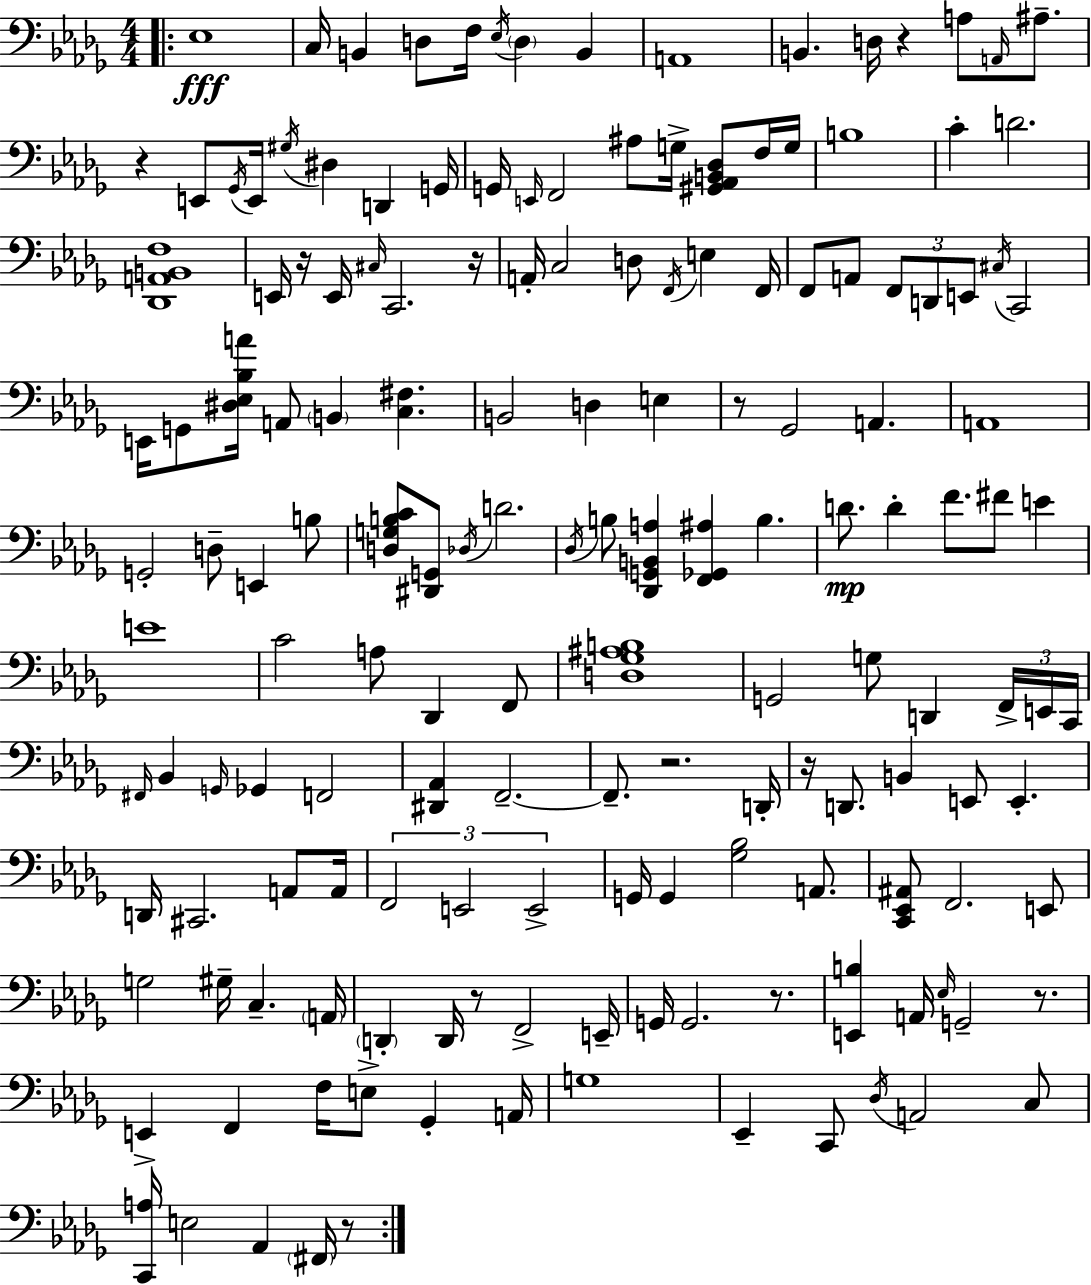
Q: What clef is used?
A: bass